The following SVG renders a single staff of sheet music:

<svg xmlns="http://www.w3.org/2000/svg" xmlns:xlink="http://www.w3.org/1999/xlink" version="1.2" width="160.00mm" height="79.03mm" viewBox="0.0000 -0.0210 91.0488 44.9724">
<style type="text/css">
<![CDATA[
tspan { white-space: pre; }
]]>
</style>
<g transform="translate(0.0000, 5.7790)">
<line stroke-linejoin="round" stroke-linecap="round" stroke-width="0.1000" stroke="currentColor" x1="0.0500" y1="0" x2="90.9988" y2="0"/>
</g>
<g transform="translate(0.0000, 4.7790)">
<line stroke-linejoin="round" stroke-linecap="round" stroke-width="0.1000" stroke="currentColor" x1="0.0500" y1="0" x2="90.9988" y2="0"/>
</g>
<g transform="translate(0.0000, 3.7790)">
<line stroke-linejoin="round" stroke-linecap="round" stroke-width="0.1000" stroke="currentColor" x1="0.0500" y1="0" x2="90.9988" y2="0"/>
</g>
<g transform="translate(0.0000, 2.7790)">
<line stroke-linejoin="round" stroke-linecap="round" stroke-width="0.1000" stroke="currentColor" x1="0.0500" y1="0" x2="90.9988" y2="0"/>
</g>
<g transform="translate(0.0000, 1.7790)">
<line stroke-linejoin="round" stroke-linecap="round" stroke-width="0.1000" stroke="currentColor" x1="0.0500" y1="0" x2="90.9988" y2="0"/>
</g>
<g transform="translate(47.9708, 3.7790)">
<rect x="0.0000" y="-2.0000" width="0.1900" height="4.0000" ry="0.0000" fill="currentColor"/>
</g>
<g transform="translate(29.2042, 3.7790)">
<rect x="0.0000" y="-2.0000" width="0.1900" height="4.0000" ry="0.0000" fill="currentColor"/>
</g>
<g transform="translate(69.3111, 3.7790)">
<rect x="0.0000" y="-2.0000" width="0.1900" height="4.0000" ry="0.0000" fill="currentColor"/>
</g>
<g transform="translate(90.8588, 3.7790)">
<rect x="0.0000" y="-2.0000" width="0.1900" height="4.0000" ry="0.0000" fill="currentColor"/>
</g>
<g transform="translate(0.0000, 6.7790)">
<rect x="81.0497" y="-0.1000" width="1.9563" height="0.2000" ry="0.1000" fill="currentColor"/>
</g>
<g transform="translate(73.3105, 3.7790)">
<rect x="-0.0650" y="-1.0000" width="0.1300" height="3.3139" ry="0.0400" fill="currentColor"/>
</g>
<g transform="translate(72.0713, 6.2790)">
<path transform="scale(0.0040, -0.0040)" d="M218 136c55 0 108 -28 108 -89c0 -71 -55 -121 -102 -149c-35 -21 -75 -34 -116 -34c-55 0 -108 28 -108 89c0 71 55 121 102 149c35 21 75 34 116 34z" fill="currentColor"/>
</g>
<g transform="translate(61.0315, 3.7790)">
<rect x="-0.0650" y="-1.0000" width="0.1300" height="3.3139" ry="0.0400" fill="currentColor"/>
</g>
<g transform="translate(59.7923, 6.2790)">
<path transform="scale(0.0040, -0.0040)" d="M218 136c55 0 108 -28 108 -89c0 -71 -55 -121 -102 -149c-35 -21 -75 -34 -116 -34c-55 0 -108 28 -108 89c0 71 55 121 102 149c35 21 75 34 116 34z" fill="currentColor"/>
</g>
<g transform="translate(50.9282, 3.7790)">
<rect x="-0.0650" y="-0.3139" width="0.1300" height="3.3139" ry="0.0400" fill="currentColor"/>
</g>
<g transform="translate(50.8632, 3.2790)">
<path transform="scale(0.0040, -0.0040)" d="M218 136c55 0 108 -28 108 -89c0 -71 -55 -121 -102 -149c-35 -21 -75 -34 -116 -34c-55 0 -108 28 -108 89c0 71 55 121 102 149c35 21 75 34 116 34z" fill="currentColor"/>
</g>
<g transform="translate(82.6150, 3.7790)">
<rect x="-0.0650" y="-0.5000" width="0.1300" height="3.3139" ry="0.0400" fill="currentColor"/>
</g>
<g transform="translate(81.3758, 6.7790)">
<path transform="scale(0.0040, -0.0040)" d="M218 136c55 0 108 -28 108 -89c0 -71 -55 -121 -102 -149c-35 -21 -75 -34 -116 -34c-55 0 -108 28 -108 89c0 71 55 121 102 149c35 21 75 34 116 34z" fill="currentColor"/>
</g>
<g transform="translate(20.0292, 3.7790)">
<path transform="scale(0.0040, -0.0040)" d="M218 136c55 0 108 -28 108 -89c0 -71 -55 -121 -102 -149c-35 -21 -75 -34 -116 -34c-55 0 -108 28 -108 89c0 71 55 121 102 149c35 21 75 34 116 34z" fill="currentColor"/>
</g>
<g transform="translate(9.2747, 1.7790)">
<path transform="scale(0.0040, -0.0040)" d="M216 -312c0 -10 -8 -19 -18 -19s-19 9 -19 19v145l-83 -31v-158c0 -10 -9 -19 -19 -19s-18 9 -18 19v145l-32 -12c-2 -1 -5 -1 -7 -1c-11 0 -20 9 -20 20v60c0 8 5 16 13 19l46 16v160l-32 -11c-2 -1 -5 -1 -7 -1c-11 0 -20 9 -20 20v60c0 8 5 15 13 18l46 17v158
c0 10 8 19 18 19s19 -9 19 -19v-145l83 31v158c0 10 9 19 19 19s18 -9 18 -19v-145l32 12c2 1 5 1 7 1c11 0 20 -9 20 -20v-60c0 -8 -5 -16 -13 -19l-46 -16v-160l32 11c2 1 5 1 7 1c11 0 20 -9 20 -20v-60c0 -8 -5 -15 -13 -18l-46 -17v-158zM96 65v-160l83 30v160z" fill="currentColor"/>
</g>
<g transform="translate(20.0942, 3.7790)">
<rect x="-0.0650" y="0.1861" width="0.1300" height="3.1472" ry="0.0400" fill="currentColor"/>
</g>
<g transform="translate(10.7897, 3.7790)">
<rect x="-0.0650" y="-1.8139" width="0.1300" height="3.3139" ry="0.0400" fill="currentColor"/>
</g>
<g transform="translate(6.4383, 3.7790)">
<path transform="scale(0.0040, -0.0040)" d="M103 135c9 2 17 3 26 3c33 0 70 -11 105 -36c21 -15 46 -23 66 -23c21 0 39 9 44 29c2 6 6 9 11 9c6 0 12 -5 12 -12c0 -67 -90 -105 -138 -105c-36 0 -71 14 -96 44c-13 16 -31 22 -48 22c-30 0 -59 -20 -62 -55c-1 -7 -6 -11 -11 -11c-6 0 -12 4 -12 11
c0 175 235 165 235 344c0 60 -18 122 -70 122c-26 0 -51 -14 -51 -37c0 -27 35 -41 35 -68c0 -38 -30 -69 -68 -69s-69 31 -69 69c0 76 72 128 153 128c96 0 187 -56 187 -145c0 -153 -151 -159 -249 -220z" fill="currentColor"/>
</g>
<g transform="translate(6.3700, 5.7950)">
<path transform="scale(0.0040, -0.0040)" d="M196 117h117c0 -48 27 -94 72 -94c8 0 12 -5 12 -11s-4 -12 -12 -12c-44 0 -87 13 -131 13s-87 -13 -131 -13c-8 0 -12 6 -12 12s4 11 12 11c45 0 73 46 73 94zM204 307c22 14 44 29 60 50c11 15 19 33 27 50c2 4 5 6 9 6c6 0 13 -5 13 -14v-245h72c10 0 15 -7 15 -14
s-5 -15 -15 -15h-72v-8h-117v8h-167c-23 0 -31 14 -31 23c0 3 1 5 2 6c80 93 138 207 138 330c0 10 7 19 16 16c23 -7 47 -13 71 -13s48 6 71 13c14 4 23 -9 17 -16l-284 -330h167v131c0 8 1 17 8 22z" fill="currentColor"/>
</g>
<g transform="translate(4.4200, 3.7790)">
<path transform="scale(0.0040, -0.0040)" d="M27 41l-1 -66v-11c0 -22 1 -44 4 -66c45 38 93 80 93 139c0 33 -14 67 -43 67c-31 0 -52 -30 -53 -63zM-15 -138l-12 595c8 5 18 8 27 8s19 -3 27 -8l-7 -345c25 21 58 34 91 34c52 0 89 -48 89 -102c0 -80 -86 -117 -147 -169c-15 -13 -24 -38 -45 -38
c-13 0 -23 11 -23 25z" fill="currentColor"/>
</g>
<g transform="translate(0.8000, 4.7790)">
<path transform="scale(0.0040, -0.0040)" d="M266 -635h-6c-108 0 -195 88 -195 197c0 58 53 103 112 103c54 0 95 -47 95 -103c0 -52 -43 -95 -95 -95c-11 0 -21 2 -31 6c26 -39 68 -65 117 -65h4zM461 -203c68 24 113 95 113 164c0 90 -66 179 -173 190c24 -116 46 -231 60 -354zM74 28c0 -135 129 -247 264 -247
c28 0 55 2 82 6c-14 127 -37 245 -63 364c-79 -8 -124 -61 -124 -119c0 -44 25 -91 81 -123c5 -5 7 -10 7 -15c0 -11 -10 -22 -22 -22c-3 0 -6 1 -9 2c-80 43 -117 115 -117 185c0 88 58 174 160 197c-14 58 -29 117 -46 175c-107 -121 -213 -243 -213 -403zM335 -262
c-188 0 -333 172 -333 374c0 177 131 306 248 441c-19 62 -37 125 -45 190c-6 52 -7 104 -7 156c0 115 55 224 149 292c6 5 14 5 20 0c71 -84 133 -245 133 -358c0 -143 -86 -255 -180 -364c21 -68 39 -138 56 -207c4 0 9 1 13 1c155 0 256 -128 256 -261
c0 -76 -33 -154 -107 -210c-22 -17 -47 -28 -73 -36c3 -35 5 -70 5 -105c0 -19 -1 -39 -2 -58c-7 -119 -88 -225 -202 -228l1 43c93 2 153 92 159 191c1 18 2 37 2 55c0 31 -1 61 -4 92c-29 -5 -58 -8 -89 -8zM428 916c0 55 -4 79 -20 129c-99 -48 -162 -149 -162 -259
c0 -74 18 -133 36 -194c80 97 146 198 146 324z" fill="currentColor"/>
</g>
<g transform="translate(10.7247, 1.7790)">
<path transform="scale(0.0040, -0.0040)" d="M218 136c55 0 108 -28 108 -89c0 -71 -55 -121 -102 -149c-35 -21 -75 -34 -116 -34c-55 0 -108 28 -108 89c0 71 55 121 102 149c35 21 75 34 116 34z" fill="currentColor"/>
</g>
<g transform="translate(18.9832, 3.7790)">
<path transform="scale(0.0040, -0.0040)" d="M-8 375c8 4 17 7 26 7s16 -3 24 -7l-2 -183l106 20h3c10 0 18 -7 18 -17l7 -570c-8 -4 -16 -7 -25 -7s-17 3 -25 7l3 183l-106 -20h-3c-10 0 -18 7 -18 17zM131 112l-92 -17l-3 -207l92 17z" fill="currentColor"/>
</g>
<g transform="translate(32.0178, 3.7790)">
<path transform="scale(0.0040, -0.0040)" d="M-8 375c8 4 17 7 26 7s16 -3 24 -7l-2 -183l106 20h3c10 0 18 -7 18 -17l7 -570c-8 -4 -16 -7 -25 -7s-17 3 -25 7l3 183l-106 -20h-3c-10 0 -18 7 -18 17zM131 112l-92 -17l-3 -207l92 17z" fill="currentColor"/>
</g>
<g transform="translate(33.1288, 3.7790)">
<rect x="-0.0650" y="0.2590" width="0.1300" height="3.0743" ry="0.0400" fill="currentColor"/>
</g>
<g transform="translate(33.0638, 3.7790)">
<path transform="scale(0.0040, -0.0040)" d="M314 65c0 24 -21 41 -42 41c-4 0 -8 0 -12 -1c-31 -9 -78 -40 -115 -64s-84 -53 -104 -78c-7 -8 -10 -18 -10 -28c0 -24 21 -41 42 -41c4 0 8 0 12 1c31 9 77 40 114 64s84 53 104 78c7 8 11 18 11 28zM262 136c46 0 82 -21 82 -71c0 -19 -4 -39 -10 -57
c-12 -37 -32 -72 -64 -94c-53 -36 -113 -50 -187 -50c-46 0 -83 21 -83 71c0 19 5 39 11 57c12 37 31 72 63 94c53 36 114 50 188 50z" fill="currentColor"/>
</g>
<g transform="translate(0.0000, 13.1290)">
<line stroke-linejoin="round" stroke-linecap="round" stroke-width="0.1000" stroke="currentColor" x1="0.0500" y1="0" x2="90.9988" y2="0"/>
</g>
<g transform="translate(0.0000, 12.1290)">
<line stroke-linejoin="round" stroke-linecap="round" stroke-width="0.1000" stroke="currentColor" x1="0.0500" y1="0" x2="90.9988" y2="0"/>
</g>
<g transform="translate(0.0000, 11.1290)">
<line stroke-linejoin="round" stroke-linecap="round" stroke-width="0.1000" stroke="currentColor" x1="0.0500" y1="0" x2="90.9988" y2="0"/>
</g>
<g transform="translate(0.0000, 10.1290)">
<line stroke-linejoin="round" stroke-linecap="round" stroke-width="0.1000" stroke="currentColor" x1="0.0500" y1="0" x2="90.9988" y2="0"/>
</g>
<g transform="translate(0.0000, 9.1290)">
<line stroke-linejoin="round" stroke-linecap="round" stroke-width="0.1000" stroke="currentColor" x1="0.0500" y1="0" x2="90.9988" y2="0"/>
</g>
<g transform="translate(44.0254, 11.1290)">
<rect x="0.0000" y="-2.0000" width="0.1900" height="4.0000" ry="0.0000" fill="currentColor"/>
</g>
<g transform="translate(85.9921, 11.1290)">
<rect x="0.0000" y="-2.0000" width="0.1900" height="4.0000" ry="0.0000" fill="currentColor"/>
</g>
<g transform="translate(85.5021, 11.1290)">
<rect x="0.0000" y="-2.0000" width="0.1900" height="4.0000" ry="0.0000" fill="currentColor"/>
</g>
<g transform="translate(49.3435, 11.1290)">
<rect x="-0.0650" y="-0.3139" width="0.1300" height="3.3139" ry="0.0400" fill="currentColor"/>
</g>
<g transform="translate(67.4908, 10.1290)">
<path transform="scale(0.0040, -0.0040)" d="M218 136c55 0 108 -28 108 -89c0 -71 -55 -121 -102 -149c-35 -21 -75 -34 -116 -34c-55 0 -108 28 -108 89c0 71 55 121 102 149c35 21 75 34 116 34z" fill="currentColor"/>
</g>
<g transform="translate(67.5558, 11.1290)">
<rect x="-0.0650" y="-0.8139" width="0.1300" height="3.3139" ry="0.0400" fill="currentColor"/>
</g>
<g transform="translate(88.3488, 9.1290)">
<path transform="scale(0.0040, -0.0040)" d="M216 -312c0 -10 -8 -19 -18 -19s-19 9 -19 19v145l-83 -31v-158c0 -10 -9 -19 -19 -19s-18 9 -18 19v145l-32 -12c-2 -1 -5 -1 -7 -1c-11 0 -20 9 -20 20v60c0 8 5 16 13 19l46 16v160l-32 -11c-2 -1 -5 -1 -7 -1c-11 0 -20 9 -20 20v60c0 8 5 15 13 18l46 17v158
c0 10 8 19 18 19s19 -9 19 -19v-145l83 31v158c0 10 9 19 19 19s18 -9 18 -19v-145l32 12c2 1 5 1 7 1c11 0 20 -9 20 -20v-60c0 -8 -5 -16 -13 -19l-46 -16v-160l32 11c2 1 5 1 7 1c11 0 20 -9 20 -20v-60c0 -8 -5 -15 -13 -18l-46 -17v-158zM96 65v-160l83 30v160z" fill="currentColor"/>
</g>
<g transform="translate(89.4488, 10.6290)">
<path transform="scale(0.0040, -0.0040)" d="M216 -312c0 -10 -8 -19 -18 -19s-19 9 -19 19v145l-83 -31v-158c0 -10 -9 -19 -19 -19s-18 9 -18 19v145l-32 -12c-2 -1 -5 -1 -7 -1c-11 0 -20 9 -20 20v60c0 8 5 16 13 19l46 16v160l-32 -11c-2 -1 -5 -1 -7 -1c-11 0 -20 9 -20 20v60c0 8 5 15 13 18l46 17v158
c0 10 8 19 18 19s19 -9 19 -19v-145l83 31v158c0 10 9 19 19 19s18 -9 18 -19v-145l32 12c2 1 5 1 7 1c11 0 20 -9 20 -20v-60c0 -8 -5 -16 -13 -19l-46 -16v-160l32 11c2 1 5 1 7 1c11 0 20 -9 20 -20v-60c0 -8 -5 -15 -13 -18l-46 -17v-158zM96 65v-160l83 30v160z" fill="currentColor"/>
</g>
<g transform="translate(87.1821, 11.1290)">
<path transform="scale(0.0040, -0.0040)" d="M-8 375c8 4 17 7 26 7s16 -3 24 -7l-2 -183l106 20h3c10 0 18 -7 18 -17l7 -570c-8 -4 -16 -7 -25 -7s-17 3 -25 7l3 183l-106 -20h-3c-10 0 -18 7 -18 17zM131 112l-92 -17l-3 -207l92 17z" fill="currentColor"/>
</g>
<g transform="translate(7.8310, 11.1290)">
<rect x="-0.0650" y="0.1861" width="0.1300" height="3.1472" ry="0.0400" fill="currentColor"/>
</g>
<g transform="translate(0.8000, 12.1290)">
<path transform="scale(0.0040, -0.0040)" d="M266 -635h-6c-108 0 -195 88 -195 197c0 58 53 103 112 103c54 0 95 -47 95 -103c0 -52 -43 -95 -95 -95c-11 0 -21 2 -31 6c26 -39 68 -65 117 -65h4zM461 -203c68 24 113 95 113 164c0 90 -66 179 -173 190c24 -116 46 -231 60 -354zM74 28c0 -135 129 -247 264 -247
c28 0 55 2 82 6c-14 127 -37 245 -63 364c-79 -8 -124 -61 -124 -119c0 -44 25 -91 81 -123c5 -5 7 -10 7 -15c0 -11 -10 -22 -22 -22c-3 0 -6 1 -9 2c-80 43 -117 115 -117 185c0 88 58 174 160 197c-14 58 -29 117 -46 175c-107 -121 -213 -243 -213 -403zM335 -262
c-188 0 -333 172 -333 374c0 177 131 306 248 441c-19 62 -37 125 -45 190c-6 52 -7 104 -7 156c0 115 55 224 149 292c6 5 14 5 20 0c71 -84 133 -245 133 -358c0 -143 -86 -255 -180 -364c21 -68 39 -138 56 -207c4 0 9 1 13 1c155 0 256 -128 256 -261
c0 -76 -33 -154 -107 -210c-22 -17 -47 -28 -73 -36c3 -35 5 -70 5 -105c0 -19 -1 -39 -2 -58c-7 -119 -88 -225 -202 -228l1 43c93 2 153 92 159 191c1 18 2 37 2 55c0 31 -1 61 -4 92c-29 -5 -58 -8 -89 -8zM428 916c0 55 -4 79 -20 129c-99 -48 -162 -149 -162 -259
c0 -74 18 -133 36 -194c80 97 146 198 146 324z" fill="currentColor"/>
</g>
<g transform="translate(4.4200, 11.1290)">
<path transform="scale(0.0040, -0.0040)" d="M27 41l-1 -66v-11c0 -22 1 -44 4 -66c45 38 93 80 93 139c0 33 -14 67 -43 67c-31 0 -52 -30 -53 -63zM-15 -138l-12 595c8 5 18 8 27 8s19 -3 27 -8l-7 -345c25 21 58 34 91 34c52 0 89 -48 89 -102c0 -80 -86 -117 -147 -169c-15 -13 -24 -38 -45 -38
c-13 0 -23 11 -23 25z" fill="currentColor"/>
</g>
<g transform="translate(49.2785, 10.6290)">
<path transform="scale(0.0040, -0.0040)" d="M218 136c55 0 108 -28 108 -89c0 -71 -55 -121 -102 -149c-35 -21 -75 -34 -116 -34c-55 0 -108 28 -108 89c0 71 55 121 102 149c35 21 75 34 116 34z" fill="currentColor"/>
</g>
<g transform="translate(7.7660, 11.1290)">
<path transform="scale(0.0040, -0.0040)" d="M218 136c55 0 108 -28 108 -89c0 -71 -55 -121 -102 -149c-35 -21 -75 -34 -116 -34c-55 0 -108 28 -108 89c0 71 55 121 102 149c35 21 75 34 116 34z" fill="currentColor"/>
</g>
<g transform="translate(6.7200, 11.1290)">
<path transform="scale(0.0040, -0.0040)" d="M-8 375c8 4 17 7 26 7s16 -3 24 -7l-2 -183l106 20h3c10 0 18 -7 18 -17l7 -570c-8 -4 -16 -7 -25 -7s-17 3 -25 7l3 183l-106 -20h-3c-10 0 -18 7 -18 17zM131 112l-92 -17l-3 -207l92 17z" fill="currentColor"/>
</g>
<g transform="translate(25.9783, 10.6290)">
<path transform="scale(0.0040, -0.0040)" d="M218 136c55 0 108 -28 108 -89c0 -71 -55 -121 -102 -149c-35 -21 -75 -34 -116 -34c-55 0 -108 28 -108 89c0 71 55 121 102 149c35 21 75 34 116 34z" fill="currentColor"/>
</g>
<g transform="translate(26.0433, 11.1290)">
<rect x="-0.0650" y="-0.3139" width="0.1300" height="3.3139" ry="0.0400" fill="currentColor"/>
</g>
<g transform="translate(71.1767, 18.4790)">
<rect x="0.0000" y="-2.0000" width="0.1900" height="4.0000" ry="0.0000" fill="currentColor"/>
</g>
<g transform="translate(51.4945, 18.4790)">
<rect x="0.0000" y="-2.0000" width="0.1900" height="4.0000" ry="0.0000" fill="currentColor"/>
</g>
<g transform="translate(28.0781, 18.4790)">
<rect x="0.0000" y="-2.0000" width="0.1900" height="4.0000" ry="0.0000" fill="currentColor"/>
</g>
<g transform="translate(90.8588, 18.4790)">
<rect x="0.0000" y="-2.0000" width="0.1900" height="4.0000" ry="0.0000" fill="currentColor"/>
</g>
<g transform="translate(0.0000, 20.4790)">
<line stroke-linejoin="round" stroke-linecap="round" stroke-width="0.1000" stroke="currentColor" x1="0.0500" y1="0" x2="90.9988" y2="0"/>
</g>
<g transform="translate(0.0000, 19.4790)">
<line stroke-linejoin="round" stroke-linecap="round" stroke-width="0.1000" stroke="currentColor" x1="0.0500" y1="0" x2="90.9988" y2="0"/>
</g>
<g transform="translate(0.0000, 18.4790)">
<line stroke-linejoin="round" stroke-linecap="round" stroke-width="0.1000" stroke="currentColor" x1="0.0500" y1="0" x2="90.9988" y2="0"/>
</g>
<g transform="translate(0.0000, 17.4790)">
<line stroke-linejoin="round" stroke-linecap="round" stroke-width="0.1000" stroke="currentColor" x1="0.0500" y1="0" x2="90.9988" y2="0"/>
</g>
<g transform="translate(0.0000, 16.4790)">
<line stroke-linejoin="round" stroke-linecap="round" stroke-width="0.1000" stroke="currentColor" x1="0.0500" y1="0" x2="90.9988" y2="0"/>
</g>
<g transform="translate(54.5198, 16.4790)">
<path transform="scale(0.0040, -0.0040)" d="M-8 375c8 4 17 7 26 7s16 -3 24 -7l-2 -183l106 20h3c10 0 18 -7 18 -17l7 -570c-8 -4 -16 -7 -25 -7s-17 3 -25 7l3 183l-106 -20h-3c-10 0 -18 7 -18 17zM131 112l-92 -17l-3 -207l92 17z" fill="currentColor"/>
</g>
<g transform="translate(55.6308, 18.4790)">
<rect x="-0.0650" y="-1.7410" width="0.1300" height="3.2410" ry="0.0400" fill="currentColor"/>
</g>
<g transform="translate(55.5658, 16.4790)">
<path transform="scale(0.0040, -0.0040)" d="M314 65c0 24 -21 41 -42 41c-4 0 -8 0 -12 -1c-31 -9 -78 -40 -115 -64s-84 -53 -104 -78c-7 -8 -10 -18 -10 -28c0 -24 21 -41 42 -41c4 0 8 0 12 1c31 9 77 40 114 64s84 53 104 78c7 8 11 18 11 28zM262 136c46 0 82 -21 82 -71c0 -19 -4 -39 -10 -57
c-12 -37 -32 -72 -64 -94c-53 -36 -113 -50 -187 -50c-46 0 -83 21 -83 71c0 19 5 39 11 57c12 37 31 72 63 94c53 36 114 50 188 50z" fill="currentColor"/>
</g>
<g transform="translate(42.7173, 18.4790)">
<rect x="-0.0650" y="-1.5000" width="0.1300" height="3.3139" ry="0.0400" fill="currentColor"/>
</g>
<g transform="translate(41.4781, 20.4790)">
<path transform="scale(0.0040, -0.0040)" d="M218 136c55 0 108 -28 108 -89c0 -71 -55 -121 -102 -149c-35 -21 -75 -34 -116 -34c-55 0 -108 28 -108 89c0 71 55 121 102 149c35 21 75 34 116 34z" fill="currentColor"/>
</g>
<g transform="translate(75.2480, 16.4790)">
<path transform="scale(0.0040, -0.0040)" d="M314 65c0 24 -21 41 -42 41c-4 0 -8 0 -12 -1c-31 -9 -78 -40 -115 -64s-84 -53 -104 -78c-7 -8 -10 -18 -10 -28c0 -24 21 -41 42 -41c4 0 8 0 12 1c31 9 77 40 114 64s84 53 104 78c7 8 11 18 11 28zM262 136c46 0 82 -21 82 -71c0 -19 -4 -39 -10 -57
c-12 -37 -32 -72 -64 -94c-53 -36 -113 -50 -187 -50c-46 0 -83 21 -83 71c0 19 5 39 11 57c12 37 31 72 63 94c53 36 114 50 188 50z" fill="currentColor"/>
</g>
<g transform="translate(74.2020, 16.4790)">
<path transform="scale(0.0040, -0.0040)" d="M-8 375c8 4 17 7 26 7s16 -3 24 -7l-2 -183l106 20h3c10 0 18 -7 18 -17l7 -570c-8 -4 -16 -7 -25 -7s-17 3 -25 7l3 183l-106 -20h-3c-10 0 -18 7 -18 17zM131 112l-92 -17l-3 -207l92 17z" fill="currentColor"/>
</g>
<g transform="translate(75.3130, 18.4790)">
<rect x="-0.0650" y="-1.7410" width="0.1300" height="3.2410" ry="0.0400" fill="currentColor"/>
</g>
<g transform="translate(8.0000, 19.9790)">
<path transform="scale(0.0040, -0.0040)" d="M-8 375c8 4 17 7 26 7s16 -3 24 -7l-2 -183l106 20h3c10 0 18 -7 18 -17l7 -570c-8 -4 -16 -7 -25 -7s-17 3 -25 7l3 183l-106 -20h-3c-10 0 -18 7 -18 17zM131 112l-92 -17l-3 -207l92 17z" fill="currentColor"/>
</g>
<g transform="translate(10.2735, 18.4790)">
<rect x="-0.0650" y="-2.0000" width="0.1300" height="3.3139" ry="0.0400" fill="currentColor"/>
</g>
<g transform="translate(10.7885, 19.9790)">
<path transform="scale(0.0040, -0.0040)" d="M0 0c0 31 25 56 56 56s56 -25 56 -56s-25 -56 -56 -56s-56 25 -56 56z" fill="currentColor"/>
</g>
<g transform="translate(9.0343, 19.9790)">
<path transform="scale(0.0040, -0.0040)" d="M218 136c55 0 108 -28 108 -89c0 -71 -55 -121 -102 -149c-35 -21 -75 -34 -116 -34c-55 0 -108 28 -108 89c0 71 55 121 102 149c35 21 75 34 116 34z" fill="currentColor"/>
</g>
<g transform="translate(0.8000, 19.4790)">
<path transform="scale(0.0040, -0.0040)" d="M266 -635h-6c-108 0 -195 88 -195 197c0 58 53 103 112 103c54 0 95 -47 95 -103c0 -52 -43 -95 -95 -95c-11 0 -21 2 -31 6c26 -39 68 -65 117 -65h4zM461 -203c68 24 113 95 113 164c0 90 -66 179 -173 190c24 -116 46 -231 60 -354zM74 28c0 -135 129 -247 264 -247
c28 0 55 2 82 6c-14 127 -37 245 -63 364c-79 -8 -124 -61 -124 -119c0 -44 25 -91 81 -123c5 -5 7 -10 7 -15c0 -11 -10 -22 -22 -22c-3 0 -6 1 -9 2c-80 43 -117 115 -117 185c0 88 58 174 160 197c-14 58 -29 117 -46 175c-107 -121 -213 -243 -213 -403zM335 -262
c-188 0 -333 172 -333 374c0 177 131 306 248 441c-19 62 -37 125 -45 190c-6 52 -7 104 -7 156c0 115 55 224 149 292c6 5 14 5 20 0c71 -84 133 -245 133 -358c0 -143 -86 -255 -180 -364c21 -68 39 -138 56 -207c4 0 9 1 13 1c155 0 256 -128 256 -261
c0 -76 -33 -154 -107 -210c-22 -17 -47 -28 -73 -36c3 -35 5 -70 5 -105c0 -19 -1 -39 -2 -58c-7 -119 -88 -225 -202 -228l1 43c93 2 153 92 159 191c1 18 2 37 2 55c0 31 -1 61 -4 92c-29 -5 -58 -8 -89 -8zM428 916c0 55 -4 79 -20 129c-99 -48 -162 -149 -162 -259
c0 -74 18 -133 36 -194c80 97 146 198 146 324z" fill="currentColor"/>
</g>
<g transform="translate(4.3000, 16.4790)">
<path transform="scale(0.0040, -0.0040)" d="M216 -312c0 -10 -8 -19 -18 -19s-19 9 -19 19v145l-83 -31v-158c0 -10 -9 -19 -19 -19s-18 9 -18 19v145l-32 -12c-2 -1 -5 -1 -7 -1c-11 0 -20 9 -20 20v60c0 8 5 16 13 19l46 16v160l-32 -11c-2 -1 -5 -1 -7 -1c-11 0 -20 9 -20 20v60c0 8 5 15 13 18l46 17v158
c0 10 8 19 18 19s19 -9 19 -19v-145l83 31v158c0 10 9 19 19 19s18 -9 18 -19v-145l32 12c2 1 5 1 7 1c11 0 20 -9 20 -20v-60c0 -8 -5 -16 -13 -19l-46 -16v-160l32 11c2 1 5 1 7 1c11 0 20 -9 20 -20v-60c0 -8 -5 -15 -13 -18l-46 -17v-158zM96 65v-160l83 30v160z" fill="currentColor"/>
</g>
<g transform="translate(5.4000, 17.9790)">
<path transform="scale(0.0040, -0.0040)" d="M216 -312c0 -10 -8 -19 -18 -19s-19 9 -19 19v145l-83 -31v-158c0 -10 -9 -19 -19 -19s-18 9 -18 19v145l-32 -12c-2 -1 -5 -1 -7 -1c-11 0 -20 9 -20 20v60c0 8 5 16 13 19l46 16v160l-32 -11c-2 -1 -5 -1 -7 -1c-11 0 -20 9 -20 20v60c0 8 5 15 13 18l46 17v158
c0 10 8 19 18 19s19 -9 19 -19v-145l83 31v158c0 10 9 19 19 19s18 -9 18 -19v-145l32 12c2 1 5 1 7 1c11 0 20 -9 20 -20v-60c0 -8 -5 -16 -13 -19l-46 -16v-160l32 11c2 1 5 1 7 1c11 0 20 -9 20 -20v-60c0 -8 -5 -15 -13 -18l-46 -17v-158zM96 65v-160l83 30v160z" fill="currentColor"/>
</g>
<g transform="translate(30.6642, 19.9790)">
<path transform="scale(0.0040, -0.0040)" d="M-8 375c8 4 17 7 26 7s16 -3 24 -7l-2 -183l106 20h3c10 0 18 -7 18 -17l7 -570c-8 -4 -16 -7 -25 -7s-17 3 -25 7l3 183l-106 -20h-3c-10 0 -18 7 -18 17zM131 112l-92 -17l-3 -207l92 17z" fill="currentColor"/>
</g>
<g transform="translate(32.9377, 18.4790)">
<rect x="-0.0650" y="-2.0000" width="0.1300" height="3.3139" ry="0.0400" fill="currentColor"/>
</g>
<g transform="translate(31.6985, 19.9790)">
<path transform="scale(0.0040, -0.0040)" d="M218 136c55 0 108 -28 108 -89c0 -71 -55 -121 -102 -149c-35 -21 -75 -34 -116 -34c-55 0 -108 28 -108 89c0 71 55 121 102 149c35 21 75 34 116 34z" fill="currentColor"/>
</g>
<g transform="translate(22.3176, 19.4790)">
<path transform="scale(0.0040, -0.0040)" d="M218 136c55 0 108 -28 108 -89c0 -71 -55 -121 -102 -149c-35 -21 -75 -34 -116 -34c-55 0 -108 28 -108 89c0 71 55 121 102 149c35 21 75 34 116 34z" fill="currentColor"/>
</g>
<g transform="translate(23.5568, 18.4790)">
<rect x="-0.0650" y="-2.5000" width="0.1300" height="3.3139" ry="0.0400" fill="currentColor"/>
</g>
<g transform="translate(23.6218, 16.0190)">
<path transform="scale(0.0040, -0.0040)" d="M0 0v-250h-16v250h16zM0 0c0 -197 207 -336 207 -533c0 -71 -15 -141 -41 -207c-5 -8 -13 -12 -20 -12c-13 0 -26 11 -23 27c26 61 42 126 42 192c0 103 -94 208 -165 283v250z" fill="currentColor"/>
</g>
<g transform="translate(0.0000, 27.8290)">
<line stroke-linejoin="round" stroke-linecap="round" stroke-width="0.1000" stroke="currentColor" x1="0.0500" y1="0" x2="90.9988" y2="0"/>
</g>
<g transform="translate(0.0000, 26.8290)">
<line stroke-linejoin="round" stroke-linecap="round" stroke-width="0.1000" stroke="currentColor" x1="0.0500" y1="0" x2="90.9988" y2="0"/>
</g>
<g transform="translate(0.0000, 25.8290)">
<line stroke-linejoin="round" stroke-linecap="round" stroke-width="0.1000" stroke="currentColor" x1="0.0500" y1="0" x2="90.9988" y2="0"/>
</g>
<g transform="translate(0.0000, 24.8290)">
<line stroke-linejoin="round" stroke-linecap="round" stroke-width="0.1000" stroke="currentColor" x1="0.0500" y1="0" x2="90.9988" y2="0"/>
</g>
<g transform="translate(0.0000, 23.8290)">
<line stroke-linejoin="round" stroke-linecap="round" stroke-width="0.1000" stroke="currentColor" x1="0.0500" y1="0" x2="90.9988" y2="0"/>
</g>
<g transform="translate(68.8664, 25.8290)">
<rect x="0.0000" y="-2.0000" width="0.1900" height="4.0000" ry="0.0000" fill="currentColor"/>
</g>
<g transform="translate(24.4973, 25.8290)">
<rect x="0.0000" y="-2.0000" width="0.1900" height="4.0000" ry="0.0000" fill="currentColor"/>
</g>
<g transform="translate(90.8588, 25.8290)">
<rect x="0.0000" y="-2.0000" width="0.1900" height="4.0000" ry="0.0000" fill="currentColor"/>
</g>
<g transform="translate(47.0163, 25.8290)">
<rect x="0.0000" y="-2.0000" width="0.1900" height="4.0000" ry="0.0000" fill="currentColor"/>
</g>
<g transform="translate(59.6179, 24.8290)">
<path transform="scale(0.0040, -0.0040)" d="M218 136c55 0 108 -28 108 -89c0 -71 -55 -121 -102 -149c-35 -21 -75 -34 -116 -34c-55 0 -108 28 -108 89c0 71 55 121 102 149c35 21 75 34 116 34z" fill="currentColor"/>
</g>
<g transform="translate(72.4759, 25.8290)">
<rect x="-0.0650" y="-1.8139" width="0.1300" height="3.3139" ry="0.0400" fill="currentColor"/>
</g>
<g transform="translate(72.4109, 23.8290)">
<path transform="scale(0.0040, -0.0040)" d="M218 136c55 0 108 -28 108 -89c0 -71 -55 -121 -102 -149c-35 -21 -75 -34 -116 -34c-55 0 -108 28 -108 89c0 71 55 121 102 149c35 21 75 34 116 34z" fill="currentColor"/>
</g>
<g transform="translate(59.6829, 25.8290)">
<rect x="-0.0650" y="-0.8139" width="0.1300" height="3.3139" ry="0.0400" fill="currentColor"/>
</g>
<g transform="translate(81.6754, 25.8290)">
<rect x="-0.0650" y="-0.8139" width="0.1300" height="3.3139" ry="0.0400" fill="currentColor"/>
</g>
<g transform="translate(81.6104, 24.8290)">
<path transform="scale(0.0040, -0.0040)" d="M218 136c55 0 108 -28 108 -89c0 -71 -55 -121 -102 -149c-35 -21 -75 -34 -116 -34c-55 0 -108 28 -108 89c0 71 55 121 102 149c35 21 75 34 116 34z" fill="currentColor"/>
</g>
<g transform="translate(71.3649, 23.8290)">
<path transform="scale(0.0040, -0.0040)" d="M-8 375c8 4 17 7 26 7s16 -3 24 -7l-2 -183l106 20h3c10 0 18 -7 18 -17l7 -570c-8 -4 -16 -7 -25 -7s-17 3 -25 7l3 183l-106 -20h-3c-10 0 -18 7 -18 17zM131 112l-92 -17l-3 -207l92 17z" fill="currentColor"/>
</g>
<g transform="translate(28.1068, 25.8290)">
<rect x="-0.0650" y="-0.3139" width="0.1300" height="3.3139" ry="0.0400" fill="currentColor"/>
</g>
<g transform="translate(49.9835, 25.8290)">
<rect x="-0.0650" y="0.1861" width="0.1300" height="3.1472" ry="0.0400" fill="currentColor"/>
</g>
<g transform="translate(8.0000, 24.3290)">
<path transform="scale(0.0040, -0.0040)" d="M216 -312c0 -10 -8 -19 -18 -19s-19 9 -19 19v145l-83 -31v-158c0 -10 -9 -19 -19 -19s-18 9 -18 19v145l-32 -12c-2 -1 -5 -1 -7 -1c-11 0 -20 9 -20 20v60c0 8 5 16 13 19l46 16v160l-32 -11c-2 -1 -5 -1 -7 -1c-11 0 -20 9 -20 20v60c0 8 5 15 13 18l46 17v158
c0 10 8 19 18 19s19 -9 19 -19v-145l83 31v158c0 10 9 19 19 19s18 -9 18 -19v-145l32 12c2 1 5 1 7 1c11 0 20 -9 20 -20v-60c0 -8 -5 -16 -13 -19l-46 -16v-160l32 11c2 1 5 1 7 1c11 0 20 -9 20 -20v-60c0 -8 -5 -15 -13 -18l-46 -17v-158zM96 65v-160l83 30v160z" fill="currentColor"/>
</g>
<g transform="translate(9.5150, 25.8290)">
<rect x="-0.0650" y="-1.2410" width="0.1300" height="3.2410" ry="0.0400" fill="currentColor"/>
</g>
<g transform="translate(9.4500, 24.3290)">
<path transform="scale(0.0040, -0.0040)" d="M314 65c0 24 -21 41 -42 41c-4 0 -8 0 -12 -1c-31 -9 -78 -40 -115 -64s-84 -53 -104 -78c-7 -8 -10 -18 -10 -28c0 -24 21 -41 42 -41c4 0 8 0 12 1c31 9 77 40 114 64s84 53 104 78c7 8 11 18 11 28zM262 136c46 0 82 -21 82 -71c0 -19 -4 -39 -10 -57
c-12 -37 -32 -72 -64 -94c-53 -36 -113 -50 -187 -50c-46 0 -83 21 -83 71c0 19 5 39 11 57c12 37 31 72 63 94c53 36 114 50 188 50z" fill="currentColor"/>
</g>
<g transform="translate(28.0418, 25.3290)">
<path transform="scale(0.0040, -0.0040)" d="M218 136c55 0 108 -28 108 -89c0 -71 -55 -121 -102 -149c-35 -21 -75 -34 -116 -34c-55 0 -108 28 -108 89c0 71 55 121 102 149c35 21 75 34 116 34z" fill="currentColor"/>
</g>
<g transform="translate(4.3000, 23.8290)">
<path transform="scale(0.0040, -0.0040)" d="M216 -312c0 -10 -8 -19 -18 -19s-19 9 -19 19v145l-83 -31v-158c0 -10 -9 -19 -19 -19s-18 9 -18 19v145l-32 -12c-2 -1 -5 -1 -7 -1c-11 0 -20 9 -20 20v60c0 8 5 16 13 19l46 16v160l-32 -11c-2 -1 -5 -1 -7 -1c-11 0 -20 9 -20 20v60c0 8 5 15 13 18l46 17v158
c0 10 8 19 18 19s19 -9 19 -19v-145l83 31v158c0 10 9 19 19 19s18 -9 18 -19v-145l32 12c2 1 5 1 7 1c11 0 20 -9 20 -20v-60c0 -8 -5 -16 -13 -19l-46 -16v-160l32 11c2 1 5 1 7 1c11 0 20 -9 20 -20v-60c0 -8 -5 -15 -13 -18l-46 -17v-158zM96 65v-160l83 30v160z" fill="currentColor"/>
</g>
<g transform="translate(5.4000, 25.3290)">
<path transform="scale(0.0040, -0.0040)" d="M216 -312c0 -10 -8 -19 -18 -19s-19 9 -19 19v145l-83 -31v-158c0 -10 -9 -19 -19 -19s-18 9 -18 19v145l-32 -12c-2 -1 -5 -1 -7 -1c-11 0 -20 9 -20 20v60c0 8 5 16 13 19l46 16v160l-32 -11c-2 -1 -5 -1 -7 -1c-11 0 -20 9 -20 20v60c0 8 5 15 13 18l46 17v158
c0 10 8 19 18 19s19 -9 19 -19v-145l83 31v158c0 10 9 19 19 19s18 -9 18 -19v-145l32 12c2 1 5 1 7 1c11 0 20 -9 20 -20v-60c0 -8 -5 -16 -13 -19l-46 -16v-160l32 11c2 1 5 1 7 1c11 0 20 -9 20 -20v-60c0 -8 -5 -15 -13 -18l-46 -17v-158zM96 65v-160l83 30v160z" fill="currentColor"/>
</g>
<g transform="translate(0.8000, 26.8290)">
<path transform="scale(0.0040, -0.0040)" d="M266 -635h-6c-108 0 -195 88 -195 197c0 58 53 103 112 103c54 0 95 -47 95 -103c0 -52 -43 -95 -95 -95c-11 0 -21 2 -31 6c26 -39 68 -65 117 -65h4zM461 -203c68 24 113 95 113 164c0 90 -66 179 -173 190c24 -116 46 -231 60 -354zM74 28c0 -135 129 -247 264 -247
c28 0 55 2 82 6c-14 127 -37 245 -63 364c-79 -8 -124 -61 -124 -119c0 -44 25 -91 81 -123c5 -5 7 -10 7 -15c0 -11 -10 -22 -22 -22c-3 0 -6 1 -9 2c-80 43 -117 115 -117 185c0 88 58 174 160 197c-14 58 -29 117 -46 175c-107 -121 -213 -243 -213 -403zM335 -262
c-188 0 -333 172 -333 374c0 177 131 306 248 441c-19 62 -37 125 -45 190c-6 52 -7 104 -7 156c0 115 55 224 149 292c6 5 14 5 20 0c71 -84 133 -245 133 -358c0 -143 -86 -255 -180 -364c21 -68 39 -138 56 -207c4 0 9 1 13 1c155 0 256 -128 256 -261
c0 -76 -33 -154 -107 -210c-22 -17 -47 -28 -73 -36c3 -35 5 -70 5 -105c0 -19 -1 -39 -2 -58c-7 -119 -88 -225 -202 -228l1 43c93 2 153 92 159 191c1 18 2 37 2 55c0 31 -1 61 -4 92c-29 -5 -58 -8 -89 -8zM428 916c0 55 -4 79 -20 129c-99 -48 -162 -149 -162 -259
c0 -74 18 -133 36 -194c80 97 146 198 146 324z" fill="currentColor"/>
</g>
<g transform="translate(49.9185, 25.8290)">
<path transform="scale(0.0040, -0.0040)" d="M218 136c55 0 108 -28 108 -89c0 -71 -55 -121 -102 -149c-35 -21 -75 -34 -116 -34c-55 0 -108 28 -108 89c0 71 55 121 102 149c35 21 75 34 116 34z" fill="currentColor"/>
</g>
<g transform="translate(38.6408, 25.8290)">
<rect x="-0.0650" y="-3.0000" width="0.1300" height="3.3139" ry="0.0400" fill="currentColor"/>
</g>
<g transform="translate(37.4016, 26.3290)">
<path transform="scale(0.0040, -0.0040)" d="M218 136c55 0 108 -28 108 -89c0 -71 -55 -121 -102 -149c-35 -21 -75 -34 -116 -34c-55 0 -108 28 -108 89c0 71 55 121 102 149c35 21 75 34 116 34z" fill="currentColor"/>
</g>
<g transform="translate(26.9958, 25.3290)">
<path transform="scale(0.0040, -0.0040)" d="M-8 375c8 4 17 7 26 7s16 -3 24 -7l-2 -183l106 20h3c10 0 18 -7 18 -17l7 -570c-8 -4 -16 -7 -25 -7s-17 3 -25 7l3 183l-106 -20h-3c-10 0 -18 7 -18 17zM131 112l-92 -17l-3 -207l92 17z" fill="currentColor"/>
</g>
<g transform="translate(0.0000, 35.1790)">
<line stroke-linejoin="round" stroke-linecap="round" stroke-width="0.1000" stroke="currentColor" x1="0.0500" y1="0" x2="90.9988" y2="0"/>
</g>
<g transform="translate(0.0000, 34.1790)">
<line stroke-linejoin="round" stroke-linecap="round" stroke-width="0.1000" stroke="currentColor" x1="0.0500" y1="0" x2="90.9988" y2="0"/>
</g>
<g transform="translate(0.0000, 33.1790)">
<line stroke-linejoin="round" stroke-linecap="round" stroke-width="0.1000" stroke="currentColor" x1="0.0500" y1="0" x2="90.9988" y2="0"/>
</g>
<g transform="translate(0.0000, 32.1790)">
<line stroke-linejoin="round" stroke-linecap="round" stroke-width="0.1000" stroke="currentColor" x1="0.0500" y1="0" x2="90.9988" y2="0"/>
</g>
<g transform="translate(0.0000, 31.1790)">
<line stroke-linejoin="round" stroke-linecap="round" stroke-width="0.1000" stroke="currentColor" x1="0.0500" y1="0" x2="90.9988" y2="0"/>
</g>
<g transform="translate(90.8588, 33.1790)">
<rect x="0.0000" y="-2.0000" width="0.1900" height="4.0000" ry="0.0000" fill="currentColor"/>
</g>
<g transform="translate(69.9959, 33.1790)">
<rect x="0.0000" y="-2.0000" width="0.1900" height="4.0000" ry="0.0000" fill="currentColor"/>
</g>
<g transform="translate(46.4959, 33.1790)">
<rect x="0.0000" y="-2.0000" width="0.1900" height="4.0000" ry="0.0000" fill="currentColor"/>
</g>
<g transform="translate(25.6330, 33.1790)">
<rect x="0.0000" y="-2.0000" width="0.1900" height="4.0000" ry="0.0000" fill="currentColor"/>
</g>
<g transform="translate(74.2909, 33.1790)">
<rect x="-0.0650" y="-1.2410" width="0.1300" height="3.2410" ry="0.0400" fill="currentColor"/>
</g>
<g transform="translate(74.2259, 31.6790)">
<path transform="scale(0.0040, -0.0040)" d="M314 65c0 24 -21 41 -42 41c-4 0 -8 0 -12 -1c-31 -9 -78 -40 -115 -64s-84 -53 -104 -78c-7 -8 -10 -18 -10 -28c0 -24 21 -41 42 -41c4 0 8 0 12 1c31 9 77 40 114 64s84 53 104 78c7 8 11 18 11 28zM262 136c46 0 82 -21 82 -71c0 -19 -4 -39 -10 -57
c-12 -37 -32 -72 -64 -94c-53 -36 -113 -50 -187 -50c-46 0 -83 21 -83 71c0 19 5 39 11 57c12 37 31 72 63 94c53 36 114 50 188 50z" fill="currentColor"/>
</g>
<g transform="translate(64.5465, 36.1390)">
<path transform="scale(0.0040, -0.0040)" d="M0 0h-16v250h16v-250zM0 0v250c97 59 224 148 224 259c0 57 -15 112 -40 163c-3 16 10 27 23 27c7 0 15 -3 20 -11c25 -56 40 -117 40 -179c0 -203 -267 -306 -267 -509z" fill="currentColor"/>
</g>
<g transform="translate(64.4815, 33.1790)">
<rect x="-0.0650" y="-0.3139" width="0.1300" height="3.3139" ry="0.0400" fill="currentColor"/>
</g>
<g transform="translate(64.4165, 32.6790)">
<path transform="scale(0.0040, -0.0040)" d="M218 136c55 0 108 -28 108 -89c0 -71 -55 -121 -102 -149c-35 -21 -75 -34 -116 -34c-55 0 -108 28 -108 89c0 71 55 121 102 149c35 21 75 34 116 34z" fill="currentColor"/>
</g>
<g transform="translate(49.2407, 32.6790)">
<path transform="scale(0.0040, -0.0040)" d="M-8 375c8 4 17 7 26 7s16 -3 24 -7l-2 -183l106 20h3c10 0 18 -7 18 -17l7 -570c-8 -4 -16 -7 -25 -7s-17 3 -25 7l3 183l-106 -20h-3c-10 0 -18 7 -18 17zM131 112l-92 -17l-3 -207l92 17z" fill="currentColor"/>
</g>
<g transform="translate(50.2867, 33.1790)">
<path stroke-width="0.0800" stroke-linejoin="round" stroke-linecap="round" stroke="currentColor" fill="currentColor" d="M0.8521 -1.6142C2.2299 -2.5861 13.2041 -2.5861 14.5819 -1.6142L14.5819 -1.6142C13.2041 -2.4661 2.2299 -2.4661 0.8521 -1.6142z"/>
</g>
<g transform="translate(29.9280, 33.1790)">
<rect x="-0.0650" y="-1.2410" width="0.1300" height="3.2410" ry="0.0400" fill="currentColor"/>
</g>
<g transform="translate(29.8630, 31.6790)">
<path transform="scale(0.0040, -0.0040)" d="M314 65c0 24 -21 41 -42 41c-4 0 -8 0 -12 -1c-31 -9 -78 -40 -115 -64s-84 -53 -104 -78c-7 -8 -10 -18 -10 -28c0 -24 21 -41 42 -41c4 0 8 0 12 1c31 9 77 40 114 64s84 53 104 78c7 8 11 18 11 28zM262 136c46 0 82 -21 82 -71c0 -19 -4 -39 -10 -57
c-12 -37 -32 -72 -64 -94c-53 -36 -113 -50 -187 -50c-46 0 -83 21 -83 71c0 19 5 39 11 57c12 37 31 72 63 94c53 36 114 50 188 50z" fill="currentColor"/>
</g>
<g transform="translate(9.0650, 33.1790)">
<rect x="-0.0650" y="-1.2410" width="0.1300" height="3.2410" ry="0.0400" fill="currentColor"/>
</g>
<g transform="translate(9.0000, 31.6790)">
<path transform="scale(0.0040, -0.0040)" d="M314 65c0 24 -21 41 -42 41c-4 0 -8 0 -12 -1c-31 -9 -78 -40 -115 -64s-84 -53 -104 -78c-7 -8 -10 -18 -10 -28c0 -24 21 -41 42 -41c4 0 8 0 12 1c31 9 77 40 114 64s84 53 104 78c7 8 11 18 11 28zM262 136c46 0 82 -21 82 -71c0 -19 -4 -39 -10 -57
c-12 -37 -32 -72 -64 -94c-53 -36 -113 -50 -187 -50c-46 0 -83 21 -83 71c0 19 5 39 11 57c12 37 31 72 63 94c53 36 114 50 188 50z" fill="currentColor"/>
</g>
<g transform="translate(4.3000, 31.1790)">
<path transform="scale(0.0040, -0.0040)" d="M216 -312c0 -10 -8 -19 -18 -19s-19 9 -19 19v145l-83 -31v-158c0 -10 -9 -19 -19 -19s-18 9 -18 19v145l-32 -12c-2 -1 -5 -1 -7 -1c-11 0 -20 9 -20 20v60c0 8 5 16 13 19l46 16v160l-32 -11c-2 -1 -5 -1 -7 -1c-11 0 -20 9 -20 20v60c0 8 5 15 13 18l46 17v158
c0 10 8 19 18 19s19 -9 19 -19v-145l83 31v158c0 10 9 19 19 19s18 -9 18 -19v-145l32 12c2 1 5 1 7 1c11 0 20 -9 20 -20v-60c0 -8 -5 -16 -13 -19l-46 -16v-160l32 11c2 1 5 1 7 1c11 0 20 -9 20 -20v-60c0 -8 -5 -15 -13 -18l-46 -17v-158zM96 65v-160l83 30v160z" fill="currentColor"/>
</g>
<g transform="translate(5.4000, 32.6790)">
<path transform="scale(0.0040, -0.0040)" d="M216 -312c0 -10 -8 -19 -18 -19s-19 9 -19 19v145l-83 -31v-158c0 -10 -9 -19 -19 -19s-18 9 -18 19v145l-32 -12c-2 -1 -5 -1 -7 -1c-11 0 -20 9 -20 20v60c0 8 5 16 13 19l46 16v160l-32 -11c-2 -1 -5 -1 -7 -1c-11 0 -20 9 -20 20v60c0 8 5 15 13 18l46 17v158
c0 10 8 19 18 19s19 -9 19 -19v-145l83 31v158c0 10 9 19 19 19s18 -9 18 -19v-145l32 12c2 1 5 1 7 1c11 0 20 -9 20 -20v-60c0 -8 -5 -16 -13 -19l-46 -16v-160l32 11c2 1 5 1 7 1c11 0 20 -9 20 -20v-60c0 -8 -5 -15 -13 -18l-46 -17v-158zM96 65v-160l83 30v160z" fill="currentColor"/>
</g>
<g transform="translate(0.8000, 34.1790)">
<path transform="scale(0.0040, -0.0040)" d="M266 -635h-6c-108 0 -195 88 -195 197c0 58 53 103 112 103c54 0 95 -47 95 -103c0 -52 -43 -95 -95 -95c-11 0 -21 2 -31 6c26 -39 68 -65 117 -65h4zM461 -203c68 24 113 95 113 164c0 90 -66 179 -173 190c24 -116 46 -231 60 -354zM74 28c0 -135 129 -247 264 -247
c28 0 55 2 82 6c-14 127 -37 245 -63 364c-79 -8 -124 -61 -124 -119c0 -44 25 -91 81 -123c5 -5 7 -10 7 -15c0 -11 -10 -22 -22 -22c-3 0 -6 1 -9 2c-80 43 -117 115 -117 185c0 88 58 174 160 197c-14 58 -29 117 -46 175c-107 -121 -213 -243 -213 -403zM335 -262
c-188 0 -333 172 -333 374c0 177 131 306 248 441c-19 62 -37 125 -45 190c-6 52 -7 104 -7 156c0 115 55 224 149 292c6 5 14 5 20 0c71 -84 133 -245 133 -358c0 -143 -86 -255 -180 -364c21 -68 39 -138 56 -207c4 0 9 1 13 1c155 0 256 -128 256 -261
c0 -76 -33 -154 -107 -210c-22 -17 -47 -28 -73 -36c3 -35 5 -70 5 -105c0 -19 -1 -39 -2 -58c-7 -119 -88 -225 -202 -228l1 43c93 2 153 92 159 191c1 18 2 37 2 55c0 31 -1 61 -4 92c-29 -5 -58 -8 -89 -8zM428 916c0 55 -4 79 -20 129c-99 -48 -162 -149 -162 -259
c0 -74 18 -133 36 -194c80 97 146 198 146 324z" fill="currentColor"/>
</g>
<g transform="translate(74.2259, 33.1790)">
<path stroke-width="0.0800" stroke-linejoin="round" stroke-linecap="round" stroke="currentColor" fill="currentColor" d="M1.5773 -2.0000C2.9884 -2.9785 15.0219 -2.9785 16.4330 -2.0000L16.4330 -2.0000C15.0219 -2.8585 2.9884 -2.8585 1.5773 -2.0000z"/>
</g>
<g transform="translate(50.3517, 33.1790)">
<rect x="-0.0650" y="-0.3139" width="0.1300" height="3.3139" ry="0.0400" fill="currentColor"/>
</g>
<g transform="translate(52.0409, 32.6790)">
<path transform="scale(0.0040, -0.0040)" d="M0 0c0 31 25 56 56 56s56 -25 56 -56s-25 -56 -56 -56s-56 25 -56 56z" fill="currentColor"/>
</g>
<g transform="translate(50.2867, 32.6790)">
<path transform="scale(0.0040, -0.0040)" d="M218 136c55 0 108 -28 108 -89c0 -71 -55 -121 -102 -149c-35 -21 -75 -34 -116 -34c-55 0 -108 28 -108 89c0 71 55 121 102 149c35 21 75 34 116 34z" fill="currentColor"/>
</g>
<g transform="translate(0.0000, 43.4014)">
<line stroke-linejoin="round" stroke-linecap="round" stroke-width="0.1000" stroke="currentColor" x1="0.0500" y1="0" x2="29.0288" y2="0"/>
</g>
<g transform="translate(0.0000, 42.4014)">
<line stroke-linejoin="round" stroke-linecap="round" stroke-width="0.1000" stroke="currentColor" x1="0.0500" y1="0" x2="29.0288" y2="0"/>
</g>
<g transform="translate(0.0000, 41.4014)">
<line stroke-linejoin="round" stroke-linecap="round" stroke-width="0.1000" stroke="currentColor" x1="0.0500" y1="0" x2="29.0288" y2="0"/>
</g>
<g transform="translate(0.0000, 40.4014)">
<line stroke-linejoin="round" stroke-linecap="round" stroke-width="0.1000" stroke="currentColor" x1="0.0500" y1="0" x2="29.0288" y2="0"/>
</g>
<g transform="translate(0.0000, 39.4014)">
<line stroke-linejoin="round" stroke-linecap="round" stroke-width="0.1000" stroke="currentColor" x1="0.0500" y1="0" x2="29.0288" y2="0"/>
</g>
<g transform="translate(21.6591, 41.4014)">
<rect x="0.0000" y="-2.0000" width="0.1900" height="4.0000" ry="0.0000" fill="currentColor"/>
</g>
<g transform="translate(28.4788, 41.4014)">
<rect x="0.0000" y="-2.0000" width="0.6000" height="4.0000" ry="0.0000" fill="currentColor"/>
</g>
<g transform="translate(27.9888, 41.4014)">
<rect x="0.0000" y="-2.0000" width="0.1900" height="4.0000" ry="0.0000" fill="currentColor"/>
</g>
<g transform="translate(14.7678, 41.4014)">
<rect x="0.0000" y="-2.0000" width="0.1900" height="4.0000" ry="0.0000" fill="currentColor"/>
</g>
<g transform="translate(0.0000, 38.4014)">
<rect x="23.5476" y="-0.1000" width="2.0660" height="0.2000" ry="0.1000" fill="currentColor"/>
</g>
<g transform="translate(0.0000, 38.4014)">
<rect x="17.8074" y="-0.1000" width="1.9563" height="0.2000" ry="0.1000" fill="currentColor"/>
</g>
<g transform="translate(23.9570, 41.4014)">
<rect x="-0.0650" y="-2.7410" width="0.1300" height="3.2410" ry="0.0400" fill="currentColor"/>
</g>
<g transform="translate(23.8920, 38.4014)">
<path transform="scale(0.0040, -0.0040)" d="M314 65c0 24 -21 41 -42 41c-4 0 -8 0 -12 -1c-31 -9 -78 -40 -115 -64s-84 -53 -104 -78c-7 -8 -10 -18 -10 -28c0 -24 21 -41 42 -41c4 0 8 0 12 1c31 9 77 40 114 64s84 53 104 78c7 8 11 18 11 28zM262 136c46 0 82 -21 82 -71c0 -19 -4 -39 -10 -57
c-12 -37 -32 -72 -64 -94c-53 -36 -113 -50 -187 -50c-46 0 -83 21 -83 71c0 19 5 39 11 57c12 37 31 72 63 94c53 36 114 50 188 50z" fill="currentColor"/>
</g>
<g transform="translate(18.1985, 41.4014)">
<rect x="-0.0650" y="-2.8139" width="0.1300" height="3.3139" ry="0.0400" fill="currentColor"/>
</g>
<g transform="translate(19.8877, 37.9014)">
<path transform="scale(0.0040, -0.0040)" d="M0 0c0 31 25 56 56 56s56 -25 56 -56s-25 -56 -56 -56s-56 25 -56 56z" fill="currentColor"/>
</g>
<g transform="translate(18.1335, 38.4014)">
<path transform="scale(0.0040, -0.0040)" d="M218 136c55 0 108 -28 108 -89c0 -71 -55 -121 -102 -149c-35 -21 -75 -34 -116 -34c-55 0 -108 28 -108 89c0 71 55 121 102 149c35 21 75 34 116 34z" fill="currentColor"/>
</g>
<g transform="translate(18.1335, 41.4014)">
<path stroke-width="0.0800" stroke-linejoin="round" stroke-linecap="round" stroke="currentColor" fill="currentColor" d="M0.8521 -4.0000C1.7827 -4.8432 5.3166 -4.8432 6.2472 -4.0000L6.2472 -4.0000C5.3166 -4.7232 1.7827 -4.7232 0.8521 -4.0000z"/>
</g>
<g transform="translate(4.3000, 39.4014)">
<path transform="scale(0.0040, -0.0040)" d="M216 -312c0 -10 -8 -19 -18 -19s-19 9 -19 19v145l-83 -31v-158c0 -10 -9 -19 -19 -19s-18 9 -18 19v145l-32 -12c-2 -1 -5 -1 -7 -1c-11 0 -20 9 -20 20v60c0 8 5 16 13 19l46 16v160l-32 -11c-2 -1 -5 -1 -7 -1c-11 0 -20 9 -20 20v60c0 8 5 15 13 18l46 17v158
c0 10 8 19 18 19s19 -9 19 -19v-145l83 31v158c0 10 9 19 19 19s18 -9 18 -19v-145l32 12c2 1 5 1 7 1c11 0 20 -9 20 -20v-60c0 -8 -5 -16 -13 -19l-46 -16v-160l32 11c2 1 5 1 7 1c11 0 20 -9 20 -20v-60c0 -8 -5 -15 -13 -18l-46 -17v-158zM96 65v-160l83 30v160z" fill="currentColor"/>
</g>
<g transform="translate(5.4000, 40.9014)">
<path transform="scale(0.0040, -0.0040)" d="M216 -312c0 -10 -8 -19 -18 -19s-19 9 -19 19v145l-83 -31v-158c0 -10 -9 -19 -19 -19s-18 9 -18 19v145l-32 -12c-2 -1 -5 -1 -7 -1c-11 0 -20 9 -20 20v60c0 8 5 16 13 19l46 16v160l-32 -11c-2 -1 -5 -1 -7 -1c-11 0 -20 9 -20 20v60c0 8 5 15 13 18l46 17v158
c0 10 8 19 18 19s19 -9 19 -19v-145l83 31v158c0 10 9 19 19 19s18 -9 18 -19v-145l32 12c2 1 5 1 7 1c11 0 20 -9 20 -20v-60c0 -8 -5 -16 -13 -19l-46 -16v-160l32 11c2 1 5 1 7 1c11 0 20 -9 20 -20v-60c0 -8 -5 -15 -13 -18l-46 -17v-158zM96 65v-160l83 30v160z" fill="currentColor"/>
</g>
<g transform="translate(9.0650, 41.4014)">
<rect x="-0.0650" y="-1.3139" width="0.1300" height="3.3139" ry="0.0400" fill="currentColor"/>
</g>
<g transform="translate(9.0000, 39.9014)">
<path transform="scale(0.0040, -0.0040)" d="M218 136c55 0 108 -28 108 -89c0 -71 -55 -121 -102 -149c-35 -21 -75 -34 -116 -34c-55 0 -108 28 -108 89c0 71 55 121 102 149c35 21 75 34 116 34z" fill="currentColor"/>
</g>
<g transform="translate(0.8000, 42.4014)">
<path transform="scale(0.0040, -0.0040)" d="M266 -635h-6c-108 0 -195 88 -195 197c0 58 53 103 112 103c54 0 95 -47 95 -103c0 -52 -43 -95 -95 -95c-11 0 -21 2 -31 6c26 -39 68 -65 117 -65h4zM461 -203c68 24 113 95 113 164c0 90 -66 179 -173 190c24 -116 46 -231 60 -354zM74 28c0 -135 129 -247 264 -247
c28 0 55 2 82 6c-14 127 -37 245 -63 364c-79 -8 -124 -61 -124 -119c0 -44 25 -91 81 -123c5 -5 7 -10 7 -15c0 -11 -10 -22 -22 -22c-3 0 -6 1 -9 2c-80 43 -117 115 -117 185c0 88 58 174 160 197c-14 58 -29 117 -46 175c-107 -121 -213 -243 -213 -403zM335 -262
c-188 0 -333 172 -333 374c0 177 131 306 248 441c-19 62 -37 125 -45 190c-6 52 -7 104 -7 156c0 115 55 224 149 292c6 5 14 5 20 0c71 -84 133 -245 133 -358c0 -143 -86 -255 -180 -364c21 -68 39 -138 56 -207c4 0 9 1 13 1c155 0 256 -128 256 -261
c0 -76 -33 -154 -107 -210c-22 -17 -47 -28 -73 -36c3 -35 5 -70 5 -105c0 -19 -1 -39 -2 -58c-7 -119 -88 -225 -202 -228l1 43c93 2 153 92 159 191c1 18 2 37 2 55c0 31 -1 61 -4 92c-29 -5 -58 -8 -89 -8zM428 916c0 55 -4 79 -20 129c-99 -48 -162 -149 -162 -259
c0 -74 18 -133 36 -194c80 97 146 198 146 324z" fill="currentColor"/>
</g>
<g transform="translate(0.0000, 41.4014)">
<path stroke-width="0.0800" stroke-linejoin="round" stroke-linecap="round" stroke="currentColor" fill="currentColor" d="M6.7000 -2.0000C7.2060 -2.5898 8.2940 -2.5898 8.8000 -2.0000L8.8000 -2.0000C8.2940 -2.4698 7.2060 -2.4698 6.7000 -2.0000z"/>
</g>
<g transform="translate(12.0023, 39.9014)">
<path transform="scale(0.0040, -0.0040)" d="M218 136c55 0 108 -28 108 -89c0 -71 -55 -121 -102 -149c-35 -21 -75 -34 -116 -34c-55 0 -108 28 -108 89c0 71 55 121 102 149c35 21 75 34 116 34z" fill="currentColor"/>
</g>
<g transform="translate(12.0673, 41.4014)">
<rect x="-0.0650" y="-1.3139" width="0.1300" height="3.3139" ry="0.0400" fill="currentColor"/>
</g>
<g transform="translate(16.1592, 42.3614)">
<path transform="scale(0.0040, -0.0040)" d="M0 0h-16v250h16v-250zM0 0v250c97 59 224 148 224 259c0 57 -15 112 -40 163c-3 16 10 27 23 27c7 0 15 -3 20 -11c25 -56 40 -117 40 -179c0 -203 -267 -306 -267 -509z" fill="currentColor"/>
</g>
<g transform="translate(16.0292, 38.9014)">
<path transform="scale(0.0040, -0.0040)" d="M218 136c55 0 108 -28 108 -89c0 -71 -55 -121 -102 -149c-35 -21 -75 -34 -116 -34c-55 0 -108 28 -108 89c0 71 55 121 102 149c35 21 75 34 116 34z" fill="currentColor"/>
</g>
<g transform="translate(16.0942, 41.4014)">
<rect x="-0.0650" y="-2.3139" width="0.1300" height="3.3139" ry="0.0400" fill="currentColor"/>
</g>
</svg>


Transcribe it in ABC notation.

X:1
T:
M:2/4
L:1/8
K:F
^f2 =B2 | =B4 | c2 D2 | D2 C2 |
=B2 c2 | c2 d2 ||
K:D
=F3 G | =F2 E2 | =f4 | =f4 |
^e4 | =c2 A2 | B2 d2 | =f2 d2 |
e4 | e4 | =c3- =c | e4- |
e2 e2 | g a3- | a4 |]